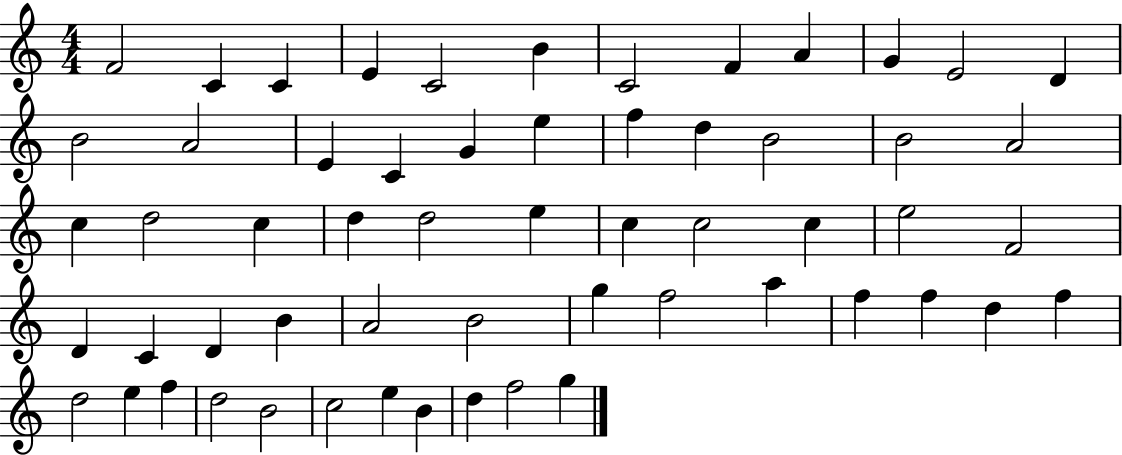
{
  \clef treble
  \numericTimeSignature
  \time 4/4
  \key c \major
  f'2 c'4 c'4 | e'4 c'2 b'4 | c'2 f'4 a'4 | g'4 e'2 d'4 | \break b'2 a'2 | e'4 c'4 g'4 e''4 | f''4 d''4 b'2 | b'2 a'2 | \break c''4 d''2 c''4 | d''4 d''2 e''4 | c''4 c''2 c''4 | e''2 f'2 | \break d'4 c'4 d'4 b'4 | a'2 b'2 | g''4 f''2 a''4 | f''4 f''4 d''4 f''4 | \break d''2 e''4 f''4 | d''2 b'2 | c''2 e''4 b'4 | d''4 f''2 g''4 | \break \bar "|."
}